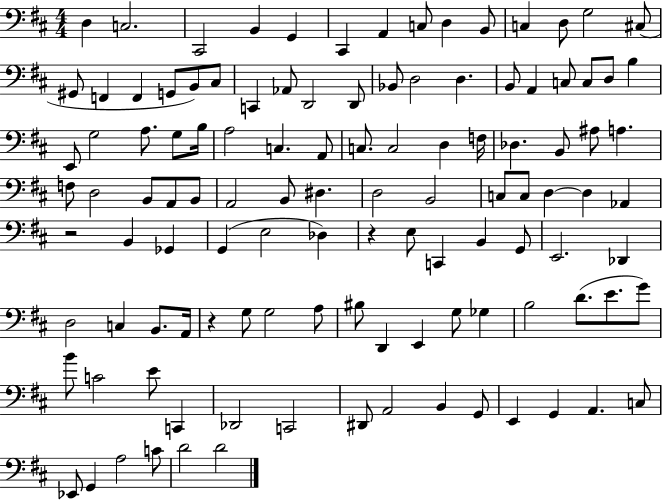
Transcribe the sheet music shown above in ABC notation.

X:1
T:
M:4/4
L:1/8
K:D clef=bass
D,2 =C,6 | C,,4 B,,2 G,,2 | C,,2 A,,2 =C, D,2 B,, | =C,2 D, G,4 (^C, |
^G,, =F,,2 =F,,2 =G,, B,,) C, | =C,,2 _A,, D,,4 D,, | _B,, D,4 D,3 | B,, A,,2 =C, =C, D, B,2 |
E,, G,4 A,3/2 G, B,/2 | A,4 =C,3 A,, | =C,3/2 =C,4 D,2 =F,/2 | _D,3 B,, ^A, =A,3 |
=F, D,4 B,, A,, B,, | A,,4 B,, ^D,3 | D,4 B,,4 | =C, =C, D,2- D,2 _A,,2 |
z4 B,,2 _G,,2 | (G,,2 E,4 _D,2) | z2 E, =C,,2 B,,2 G,, | E,,6 _D,,2 |
D,4 =C,2 B,,3/2 A,,/2 | z2 G, G,4 A, | ^B, D,,2 E,,2 G, _G,2 | B,4 (D3/2 E3/2 G) |
B =C4 E =C,,2 | _D,,4 =C,,4 | ^D,, A,,4 B,,2 G,, | E,,2 G,,2 A,,3 =C, |
_E,, G,,2 A,4 =C | D4 D4 |]